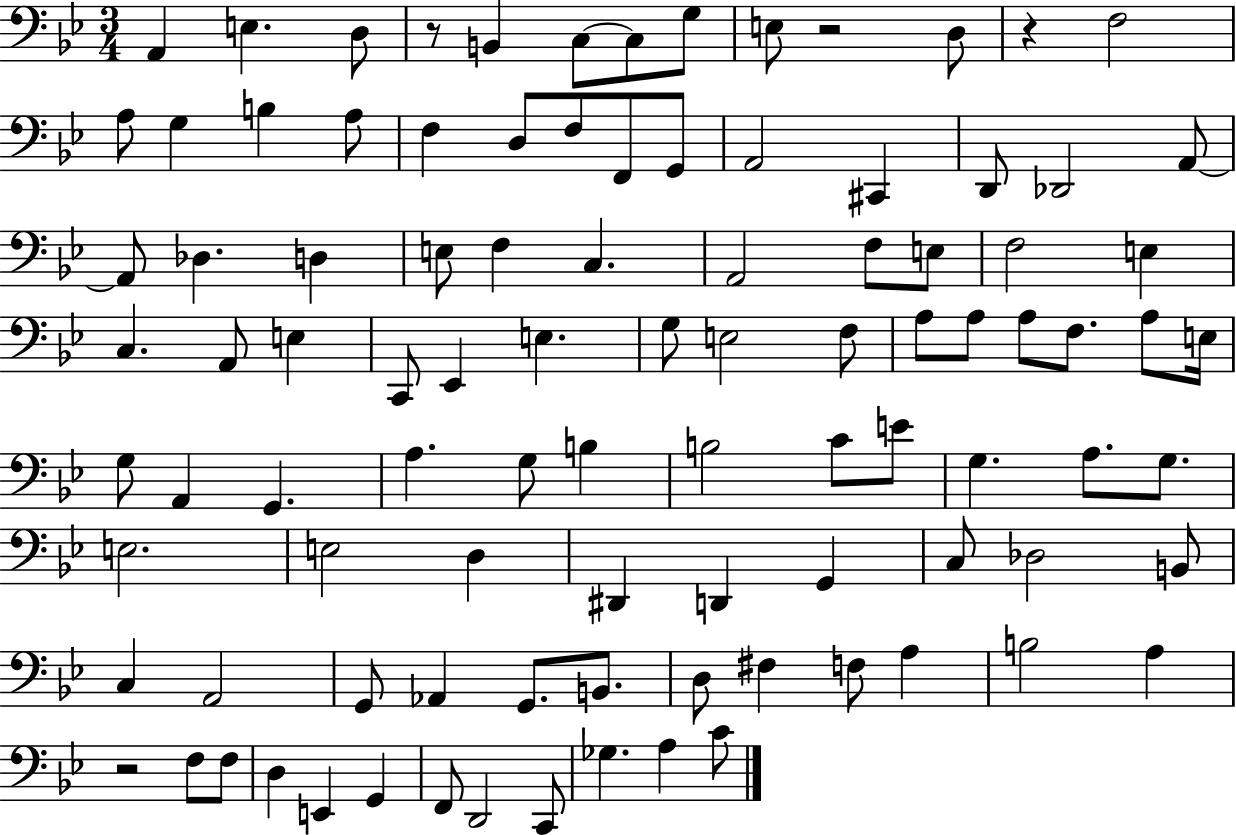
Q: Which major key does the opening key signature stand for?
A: Bb major